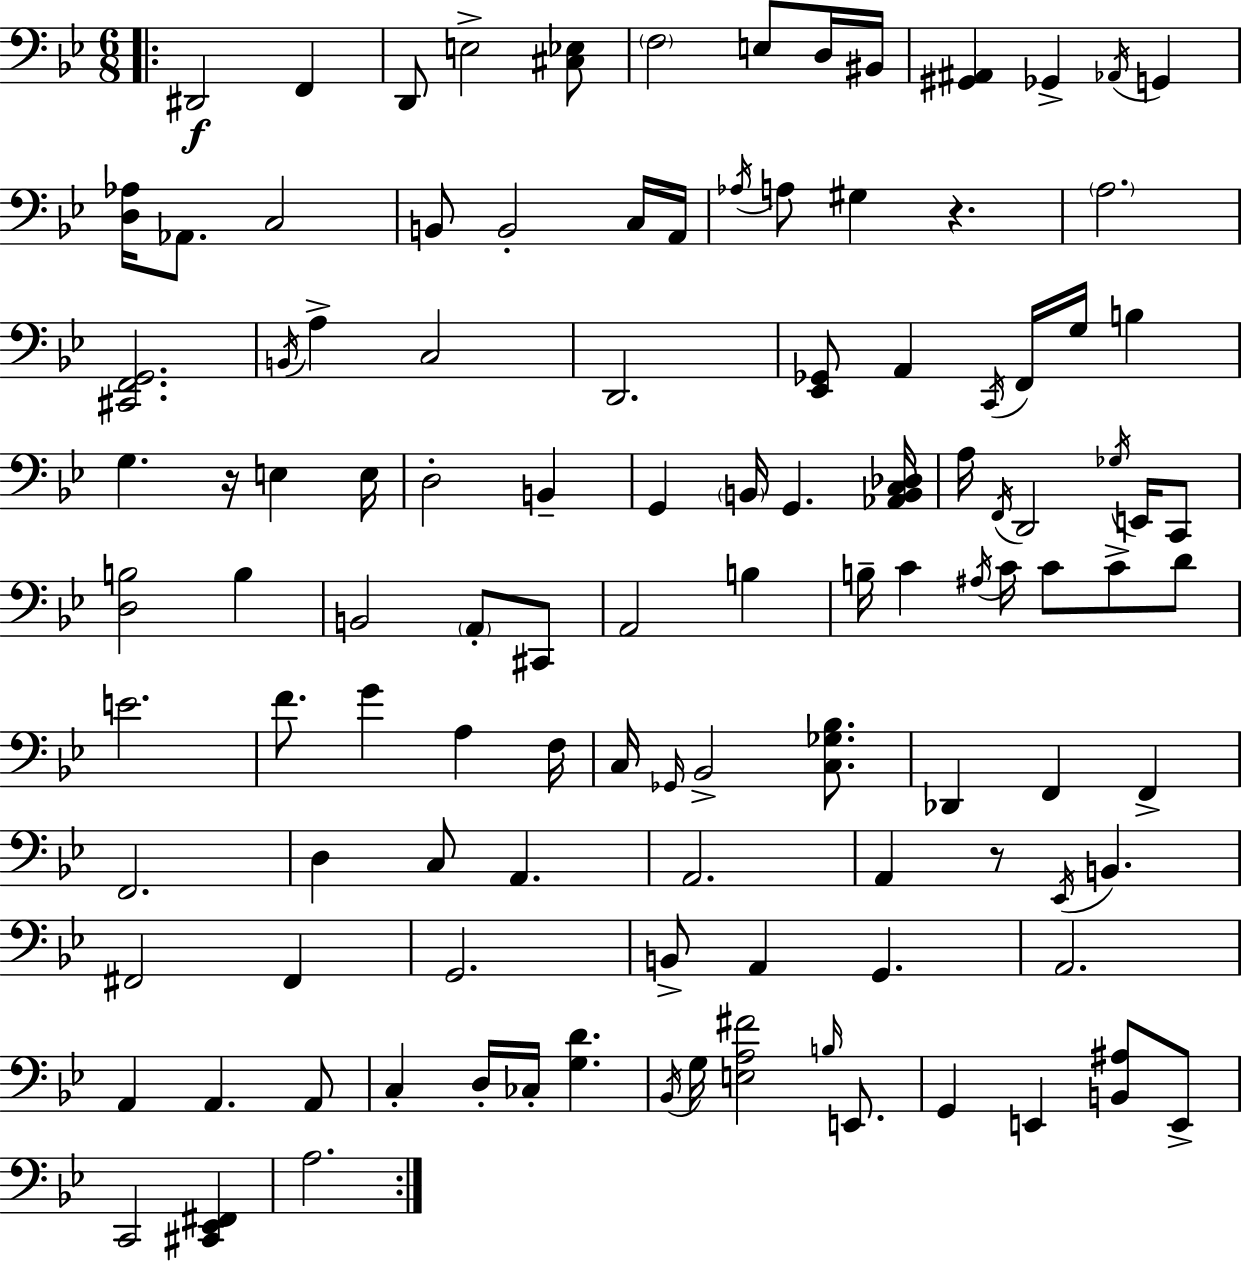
X:1
T:
M:6/8
L:1/8
K:Gm clef=bass
|: !f!^D,,4 F,,2 | D,, !accent!=E,4 [^C,_E,] | F,4 =E, D,/2 ^B,,/2 | [^G,,^A,,]2 !accent!_G,,2 {/_A,,/2} =G,,2 |
[D,_A,]/2 _A,,3/2 C,4 | =B,, .=B,,4 C,/2 A,,/2 | {/_A,/2} =A, ^G,2 z3 | A,6 |
[^C,,F,,G,,]6 | {/=B,,/2} !accent!A,2 C,4 | D,,6 | [E,,_G,,] A,,2 {/C,,/2} F,,/2 =G,/2 =B,2 |
G,3 z/2 =E,2 =E,/2 | .D,4 !tenuto!=B,,2 | G,,2 =B,,/2 G,,3 [_A,,=B,,C,_D,]/2 | A,/2 {/F,,/2} D,,4 {/_G,/2} =E,,/2 C,, |
[D,=B,]4 =B,2 | =B,,4 .A,, ^C,, | A,,4 =B,2 | !tenuto!=B,/2 C2 {/^A,/2} C/2 C !accent!C D |
=E6 | F3/2 G2 A,2 F,/2 | C,/2 {_G,,/2} !accent!B,,4 [C,_G,B,]3/2 | _D,,2 F,,2 !accent!F,,2 |
F,,6 | D,2 C, A,,3 | A,,6 | A,,2 z {/E,,/2} =B,,3 |
^F,,4 ^F,,2 | G,,6 | !accent!=B,, A,,2 G,,3 | A,,6 |
A,,2 A,,3 A,, | .C,2 .D,/2 ._C,/2 [G,D]3 | {/B,,/2} G,/2 [=E,A,^F]4 {=B,/2} =E,,3/2 | G,,2 =E,,2 [=B,,^A,] !accent!=E,, |
C,,4 [^C,,E,,^F,,]2 | A,6 :|